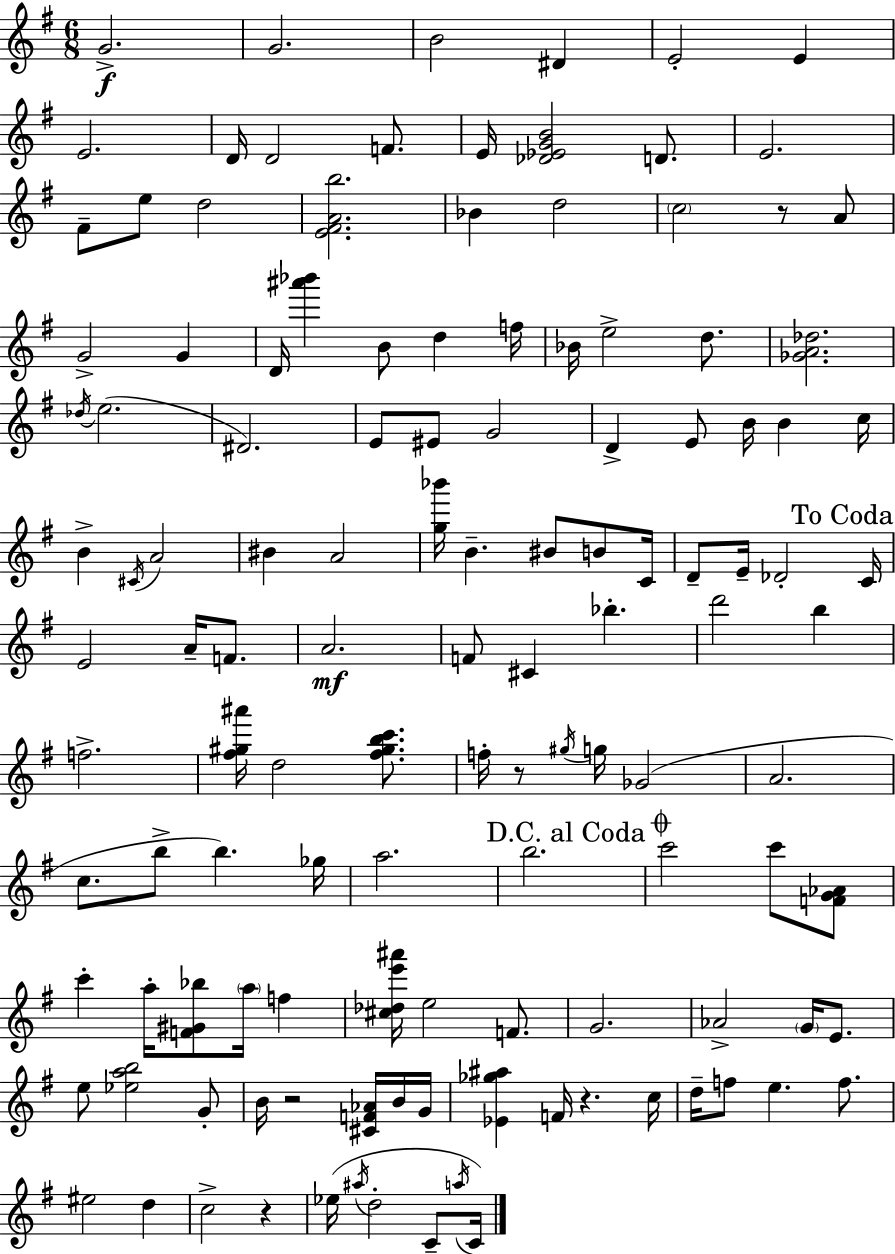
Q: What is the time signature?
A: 6/8